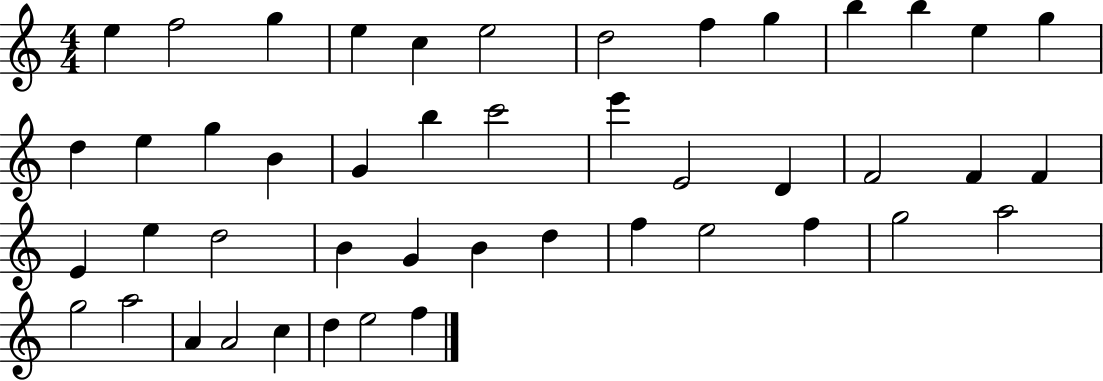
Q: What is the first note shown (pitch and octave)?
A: E5